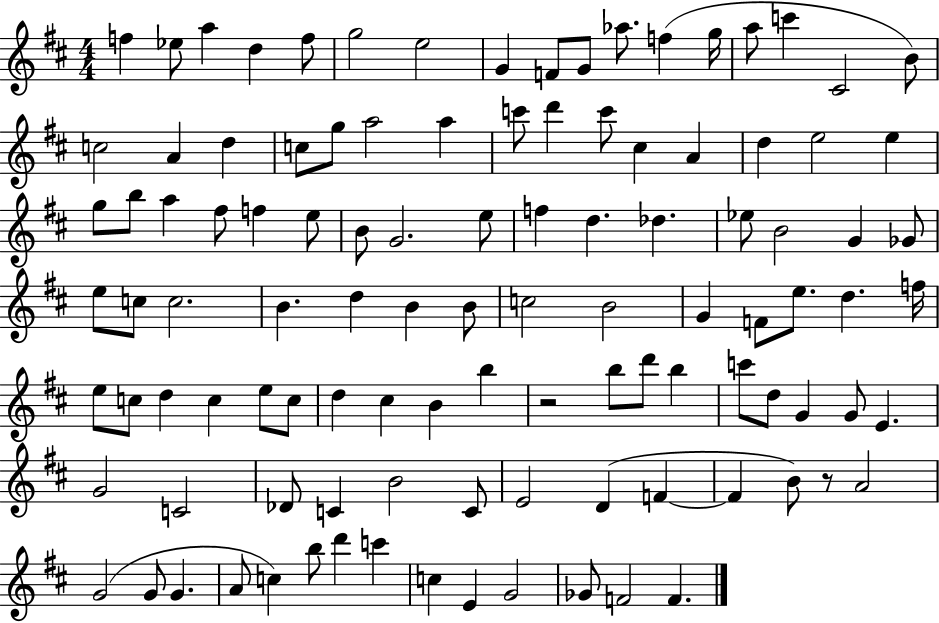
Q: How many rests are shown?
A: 2